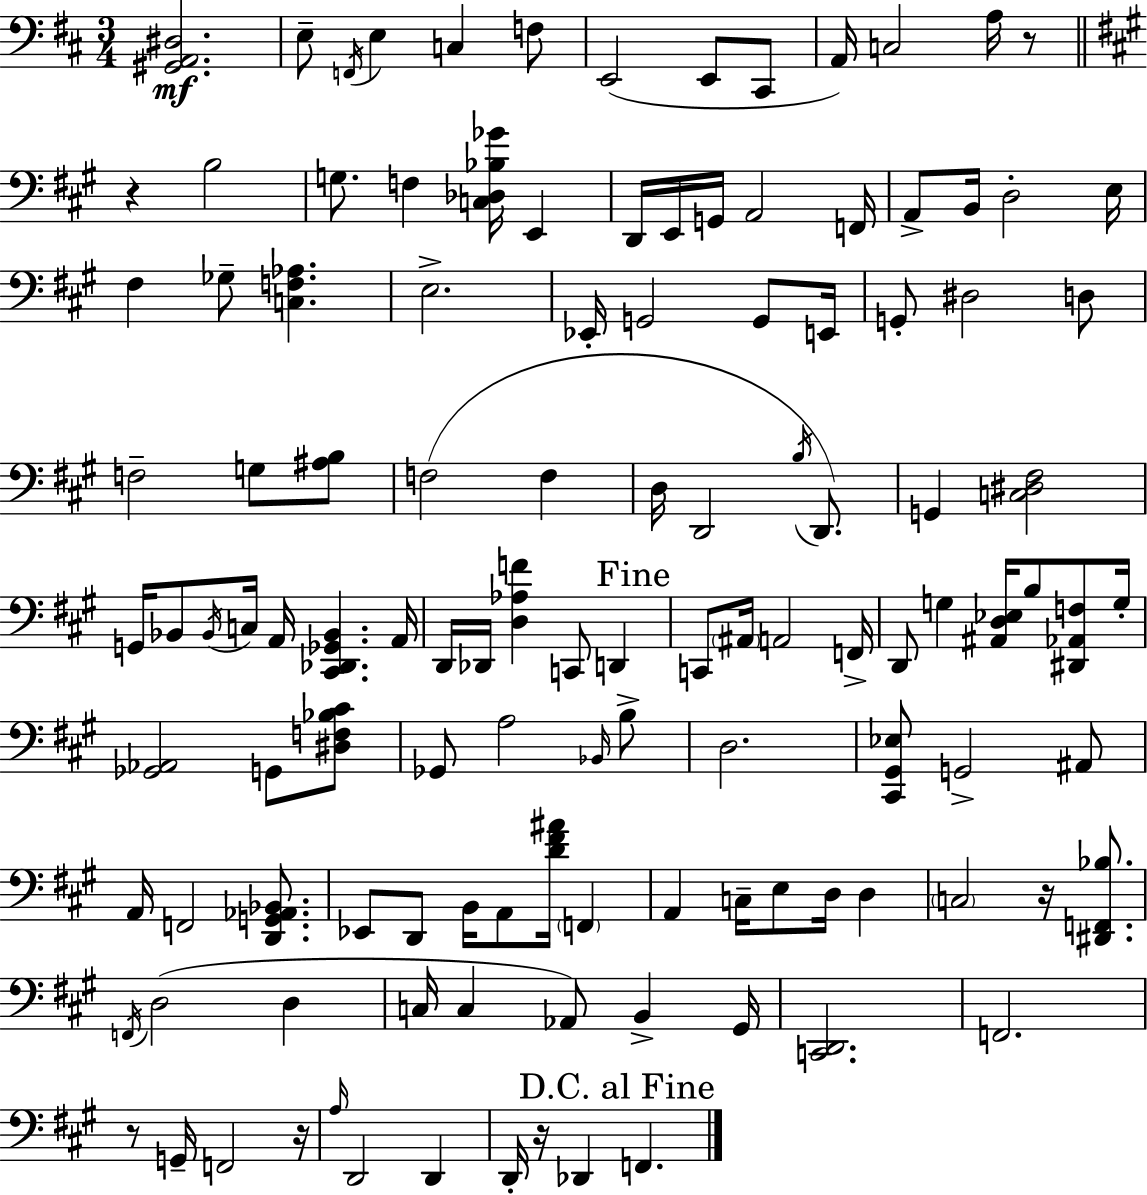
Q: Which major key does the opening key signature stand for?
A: D major